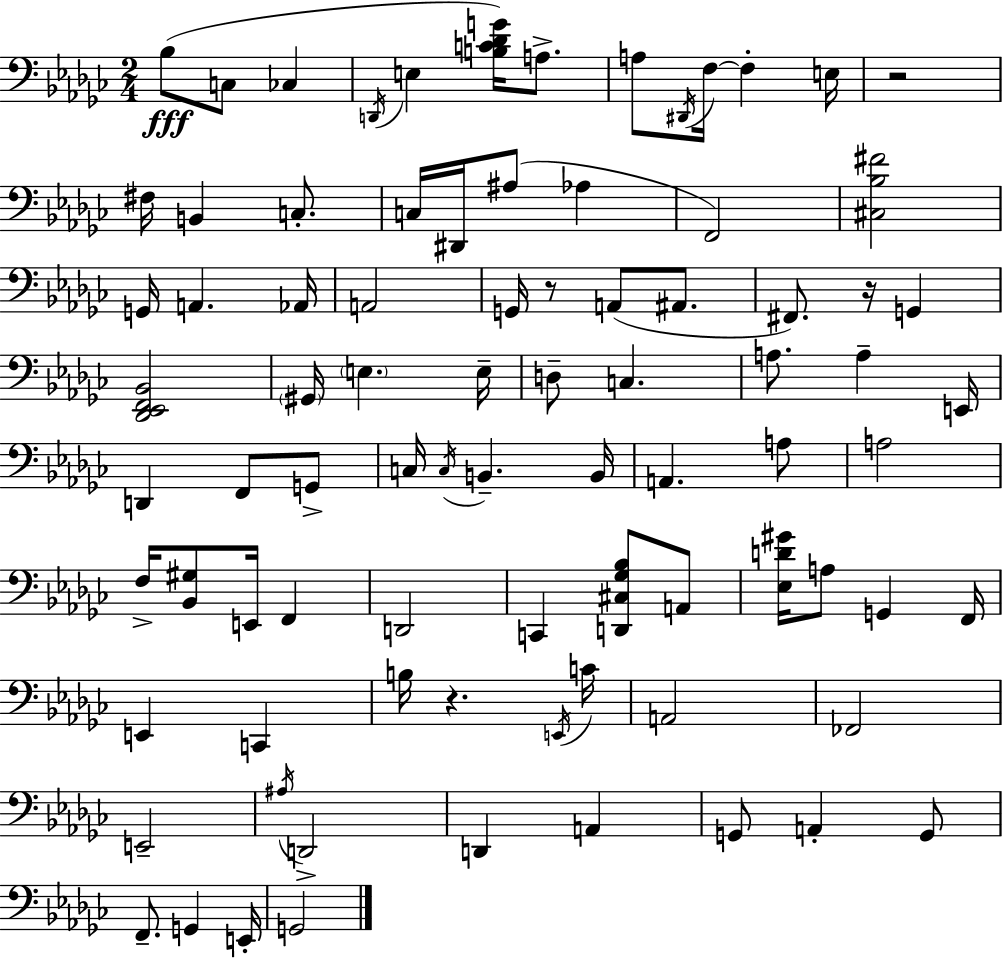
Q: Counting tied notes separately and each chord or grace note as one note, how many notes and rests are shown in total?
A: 84